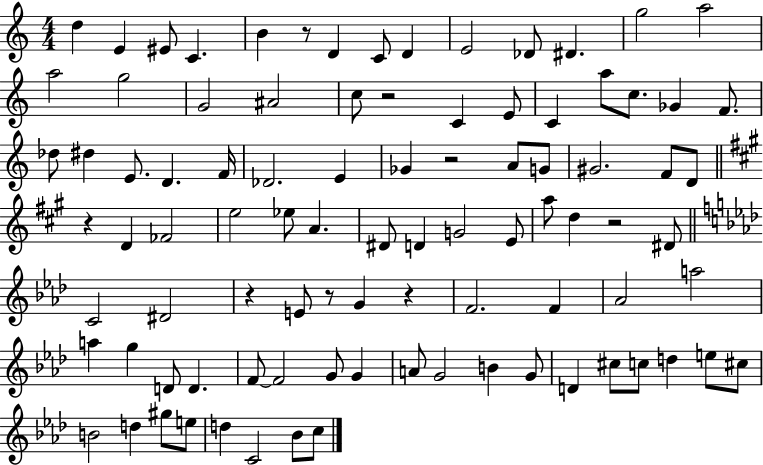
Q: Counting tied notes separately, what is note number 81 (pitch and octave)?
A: D5